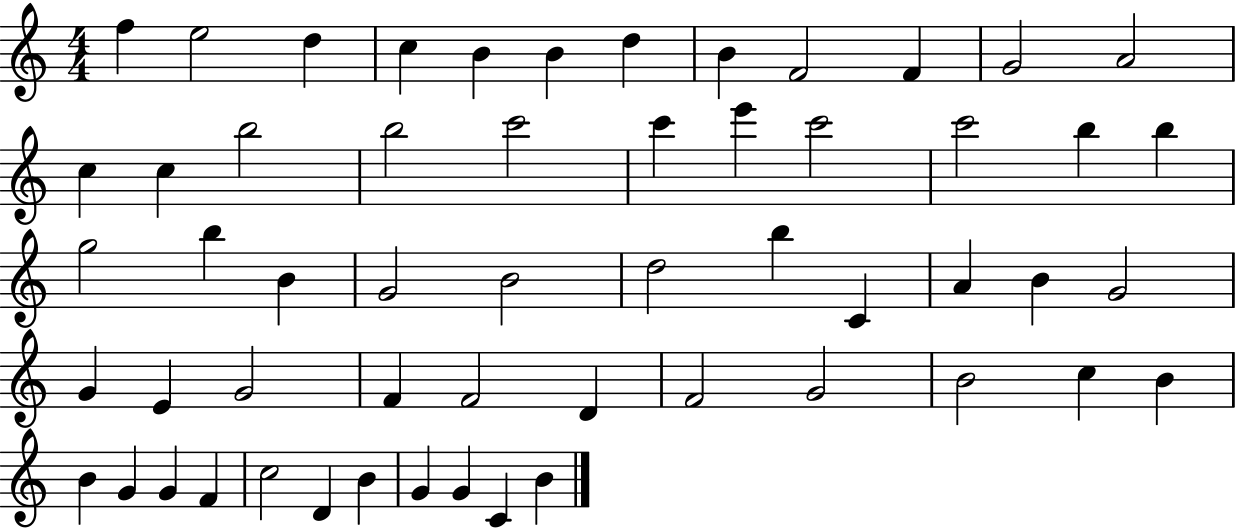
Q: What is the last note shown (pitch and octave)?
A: B4